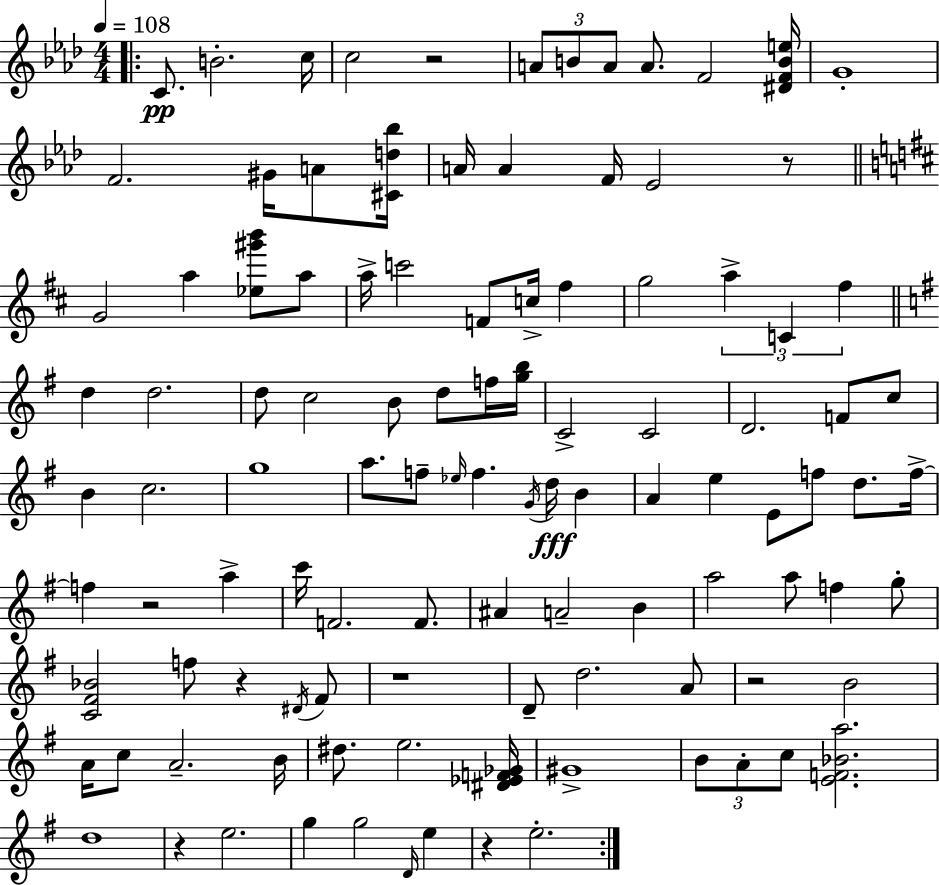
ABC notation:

X:1
T:
M:4/4
L:1/8
Q:1/4=108
K:Ab
|: !pp!C3/2 .=B6 c/2 | c4 z4 | (3=A =B =A =A3/2 F4 [^DF=B=e]/2 | .G8 |
F6 ^G/2 =A [^C=db]/2 | =A/2 =A2 F/2 E4 z ||
K:Bm
G4 a2 [_e^g'b'] a | !accent!a/2 =c'4 =F !accent!=c/2 ^f2 | g4 (3!accent!a2 =C2 f2 ||
K:Em
d2 d6 | d c4 B d =f/2 [gb]/2 | !accent!C4 C4 | D6 =F c |
B2 c6 | g8 | a3/2 !tenuto!=f {_e/2} =f3 {/G/2} !fff!d/2 B2 | A2 e2 E =f d3/2 !accent!=f/2- |
=f2 z4 !accent!a2 | c'/2 =F6 =F3/2 | ^A2 !tenuto!=A4 B2 | a4 a =f2 .g |
[CF_B]4 =f z2 {/^D/2} ^F | z8 | !tenuto!D d6 A | z4 B4 |
A/2 c !tenuto!A6 B/2 | ^d3/2 e6 [^D_E=F_G]/2 | !accent!^G8 | (3B .A c [E=F_Ba]6 |
d8 | z2 e6 | g2 g4 {D/2} e2 | z2 .e6 :|